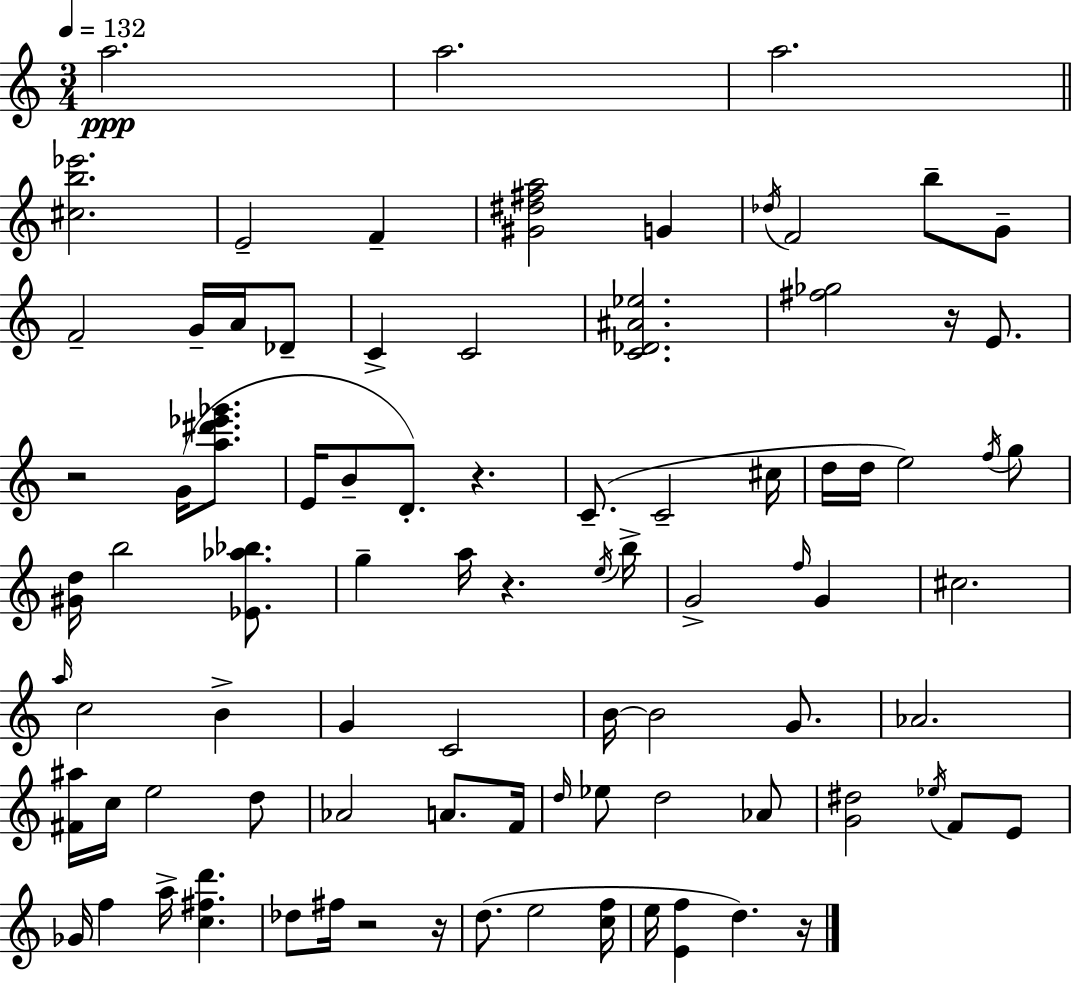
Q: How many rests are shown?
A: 7